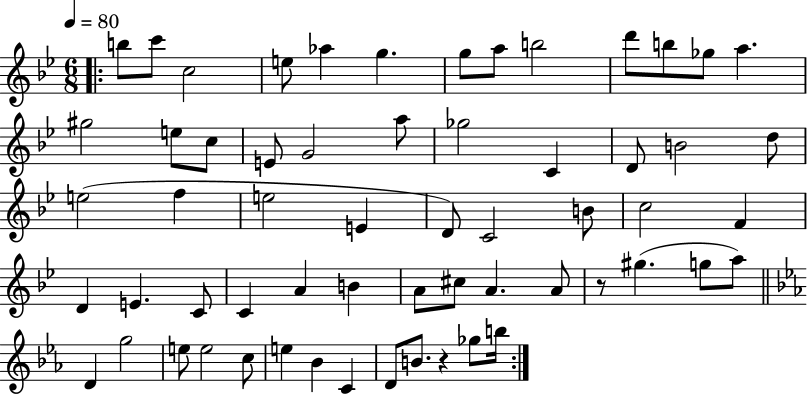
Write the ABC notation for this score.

X:1
T:
M:6/8
L:1/8
Q:1/4=80
K:Bb
|: =b c' c4 | =e _a2 g3 | g a =b4 | d' =b _g a3 |
^g4 =e c | =E G4 a | _g4 C2 | D =B4 d |
(=e4 f2 | =e4 =E2 | D) C4 =B | c4 F2 |
D2 =E3 C | C2 A2 =B2 | A ^c A3 A | z (^g3 =g a) ||
K:Eb
D2 g4 | =e =e4 c | =e2 B2 C2 | D =B3/2 z2 _g =b/2 :|